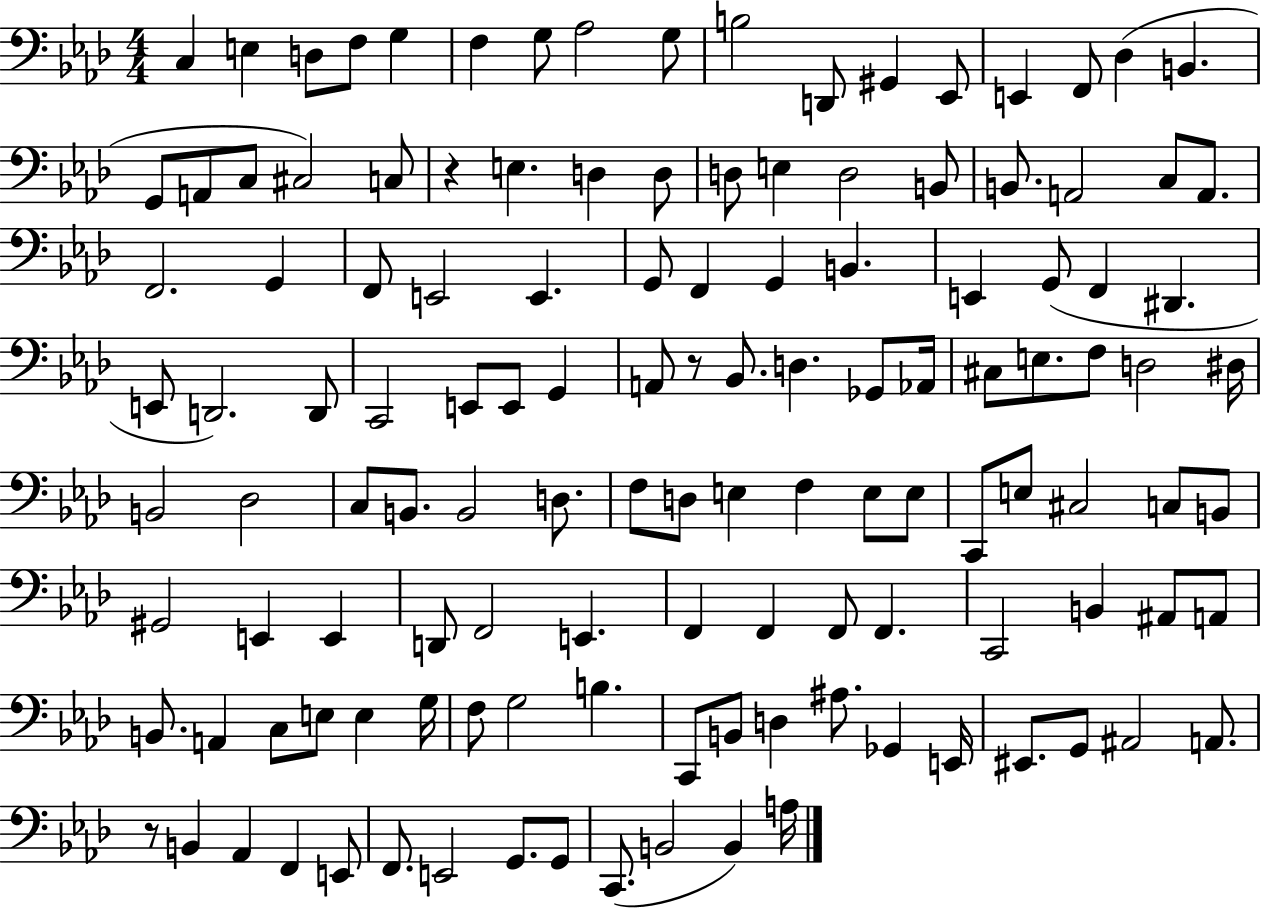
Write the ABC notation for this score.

X:1
T:
M:4/4
L:1/8
K:Ab clef=bass
C,2 =E,2 =D, F, G,2 | F,2 G, A,4 G, | =B,4 =D,, ^G,,2 E,, | =E,,2 F,, (D,2 =B,,3 |
G,, =A,, C, ^C,4) =C, | z2 =E,3 =D,2 =D, | =D, =E,2 =D,4 =B,, | =B,,3/2 =A,,4 C, =A,,3/2 |
F,,6 G,,2 | F,, =E,,4 =E,,3 | G,, F,,2 G,,2 =B,,3 | =E,,2 (G,, F,,2 ^D,,3 |
=E,, =D,,6) =D,, | C,,4 =E,, =E,, G,,2 | =A,, z B,,3/2 =D,3 _G,, _A,,/2 | ^C, =E,3/2 F, =D,4 ^D,/2 |
=B,,4 D,4 | C, =B,,3/2 =B,,4 =D,3/2 | F, =D, =E,2 F,2 =E, =E, | C,, =E, ^C,4 =C, =B,, |
^G,,4 =E,,2 =E,,2 | =D,, F,,4 =E,,3 | F,,2 F,,2 F,, F,,3 | C,,4 =B,,2 ^A,, =A,, |
=B,,3/2 =A,,2 C, =E, =E,2 G,/2 | F, G,4 =B,3 | C,, =B,, =D,2 ^A,3/2 _G,,2 =E,,/2 | ^E,,3/2 G,, ^A,,4 =A,,3/2 |
z =B,,2 A,,2 F,,2 =E,, | F,,3/2 =E,,4 G,,3/2 G,, | (C,,3/2 =B,,4 =B,,2) =A,/2 |]